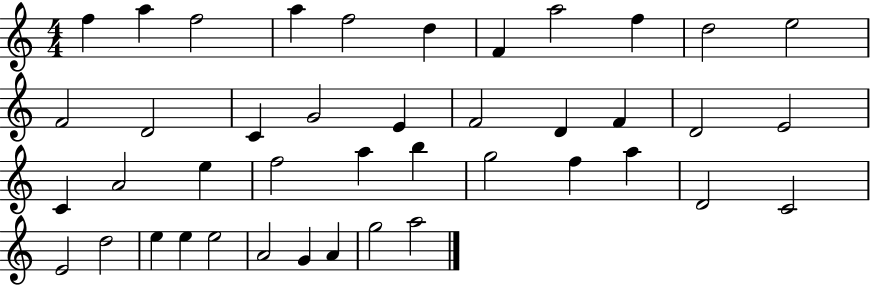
X:1
T:
M:4/4
L:1/8
K:C
f2 a2 f4 | a2 f4 d2 | F2 a4 f2 | d4 e4 |
F4 D4 | C2 G4 E2 | F4 D2 F2 | D4 E4 |
C2 A4 e2 | f4 a2 b2 | g4 f2 a2 | D4 C4 |
E4 d4 | e2 e2 e4 | A4 G2 A2 | g4 a4 |]